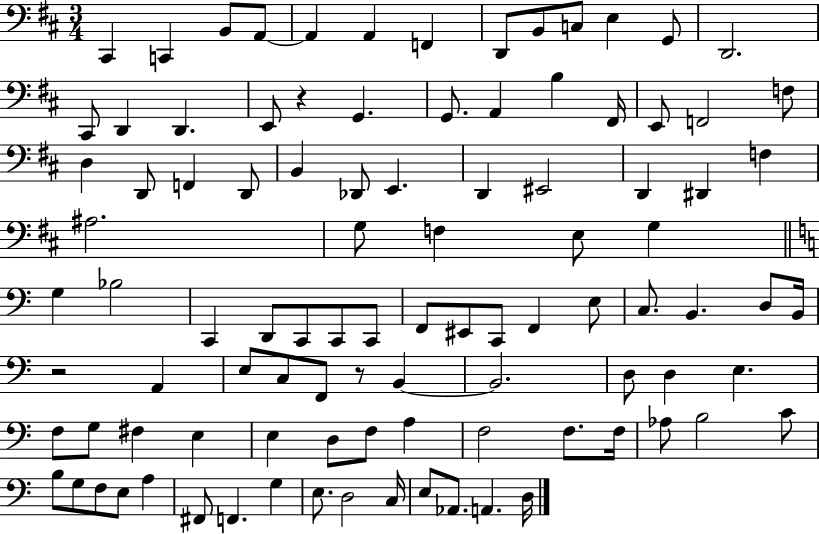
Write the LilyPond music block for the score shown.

{
  \clef bass
  \numericTimeSignature
  \time 3/4
  \key d \major
  cis,4 c,4 b,8 a,8~ | a,4 a,4 f,4 | d,8 b,8 c8 e4 g,8 | d,2. | \break cis,8 d,4 d,4. | e,8 r4 g,4. | g,8. a,4 b4 fis,16 | e,8 f,2 f8 | \break d4 d,8 f,4 d,8 | b,4 des,8 e,4. | d,4 eis,2 | d,4 dis,4 f4 | \break ais2. | g8 f4 e8 g4 | \bar "||" \break \key a \minor g4 bes2 | c,4 d,8 c,8 c,8 c,8 | f,8 eis,8 c,8 f,4 e8 | c8. b,4. d8 b,16 | \break r2 a,4 | e8 c8 f,8 r8 b,4~ | b,2. | d8 d4 e4. | \break f8 g8 fis4 e4 | e4 d8 f8 a4 | f2 f8. f16 | aes8 b2 c'8 | \break b8 g8 f8 e8 a4 | fis,8 f,4. g4 | e8. d2 c16 | e8 aes,8. a,4. d16 | \break \bar "|."
}